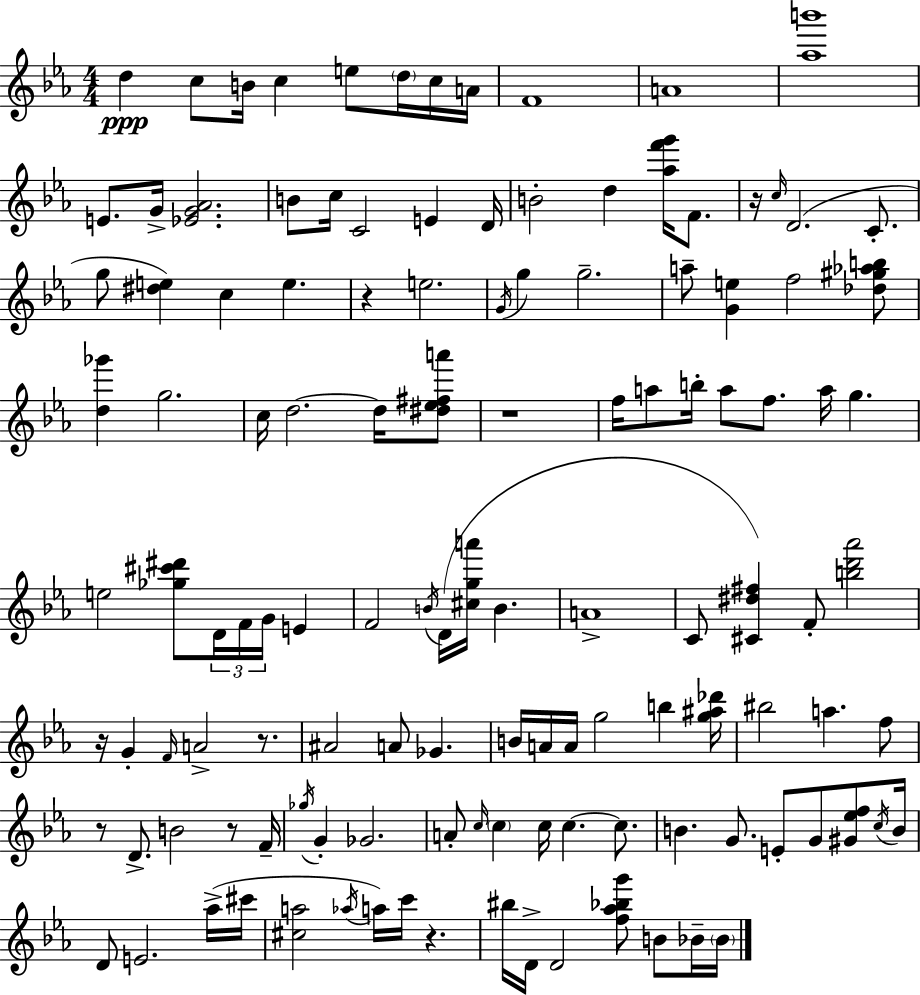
{
  \clef treble
  \numericTimeSignature
  \time 4/4
  \key ees \major
  d''4\ppp c''8 b'16 c''4 e''8 \parenthesize d''16 c''16 a'16 | f'1 | a'1 | <aes'' b'''>1 | \break e'8. g'16-> <ees' g' aes'>2. | b'8 c''16 c'2 e'4 d'16 | b'2-. d''4 <aes'' f''' g'''>16 f'8. | r16 \grace { c''16 } d'2.( c'8.-. | \break g''8 <dis'' e''>4) c''4 e''4. | r4 e''2. | \acciaccatura { g'16 } g''4 g''2.-- | a''8-- <g' e''>4 f''2 <des'' gis'' aes'' b''>8 | \break <d'' ges'''>4 g''2. | c''16 d''2.~ d''16 <dis'' ees'' fis'' a'''>8 | r1 | f''16 a''8 b''16-. a''8 f''8. a''16 g''4. | \break e''2 <ges'' cis''' dis'''>8 \tuplet 3/2 { d'16 f'16 g'16 } e'4 | f'2 \acciaccatura { b'16 } d'16( <cis'' g'' a'''>16 b'4. | a'1-> | c'8 <cis' dis'' fis''>4) f'8-. <b'' d''' aes'''>2 | \break r16 g'4-. \grace { f'16 } a'2-> r8. | ais'2 a'8 ges'4. | b'16 a'16 a'16 g''2 b''4 <g'' ais'' des'''>16 | bis''2 a''4. f''8 | \break r8 d'8.-> b'2 r8 f'16-- | \acciaccatura { ges''16 } g'4-. ges'2. | a'8-. \grace { c''16 } \parenthesize c''4 c''16 c''4.~ c''8. | b'4. g'8. e'8-. g'8 <gis' ees'' f''>8 \acciaccatura { c''16 } b'16 | \break d'8 e'2. aes''16->( cis'''16 | <cis'' a''>2 \acciaccatura { aes''16 }) a''16 c'''16 r4. | bis''16 d'16-> d'2 <f'' aes'' bes'' g'''>8 b'8 bes'16-- \parenthesize bes'16 | \bar "|."
}